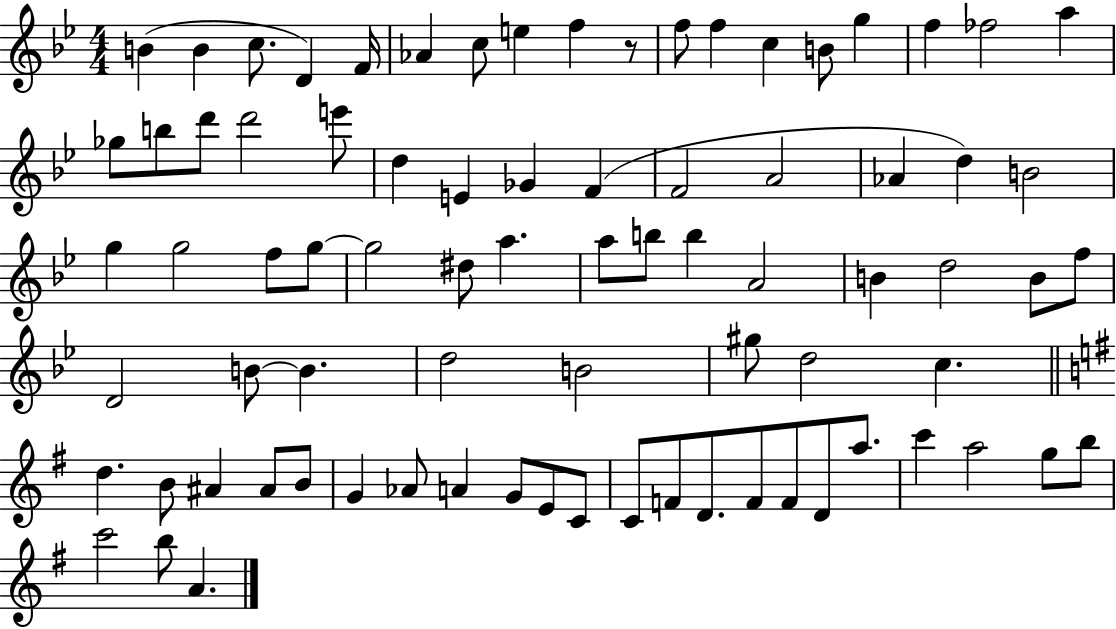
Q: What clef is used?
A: treble